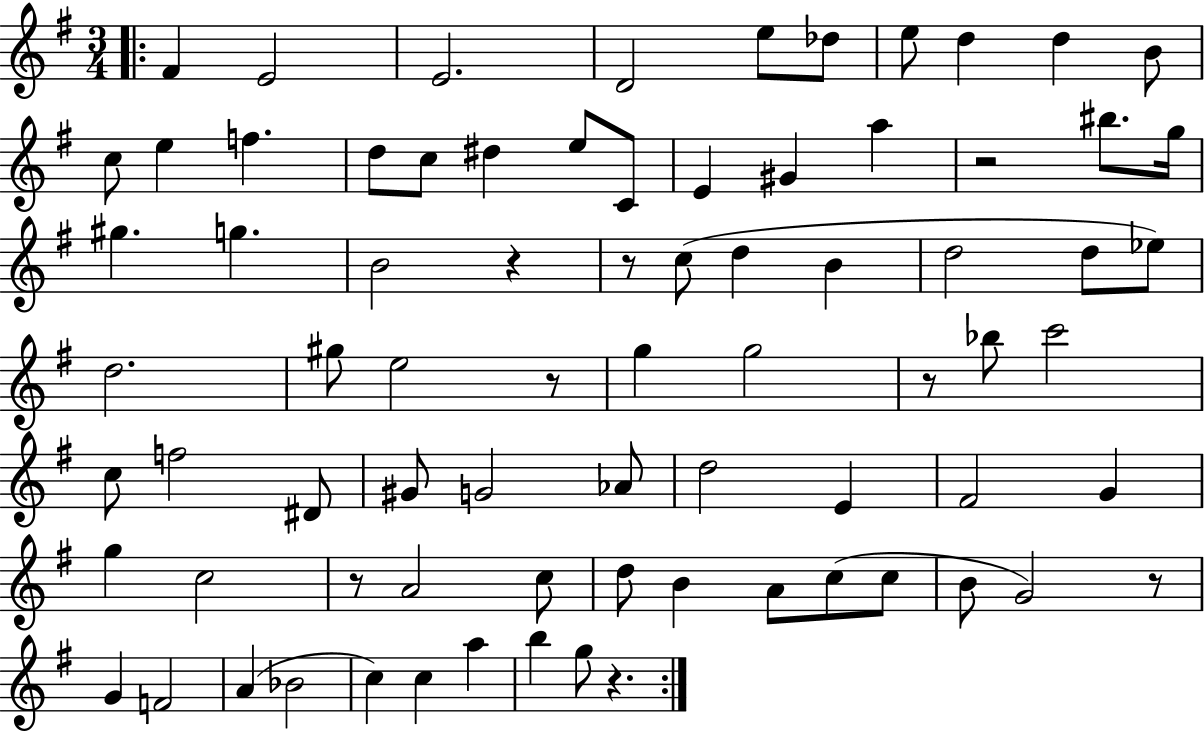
F#4/q E4/h E4/h. D4/h E5/e Db5/e E5/e D5/q D5/q B4/e C5/e E5/q F5/q. D5/e C5/e D#5/q E5/e C4/e E4/q G#4/q A5/q R/h B#5/e. G5/s G#5/q. G5/q. B4/h R/q R/e C5/e D5/q B4/q D5/h D5/e Eb5/e D5/h. G#5/e E5/h R/e G5/q G5/h R/e Bb5/e C6/h C5/e F5/h D#4/e G#4/e G4/h Ab4/e D5/h E4/q F#4/h G4/q G5/q C5/h R/e A4/h C5/e D5/e B4/q A4/e C5/e C5/e B4/e G4/h R/e G4/q F4/h A4/q Bb4/h C5/q C5/q A5/q B5/q G5/e R/q.